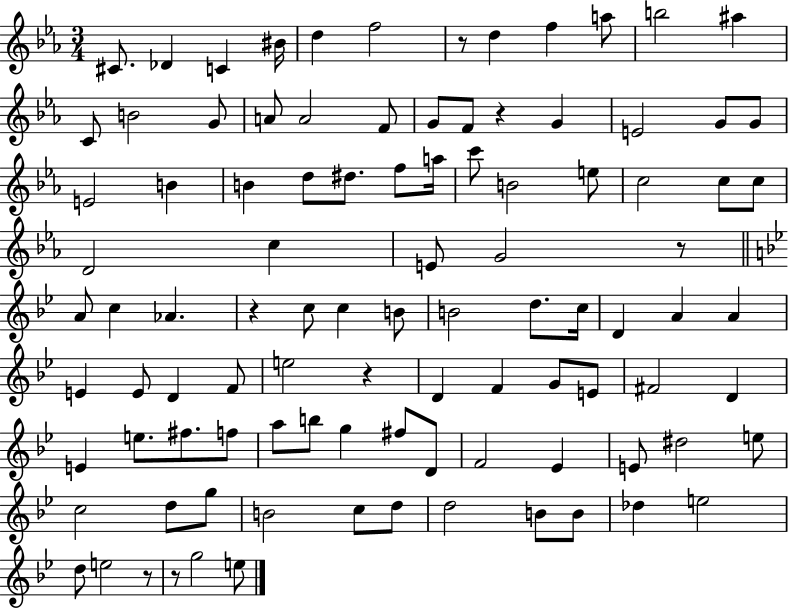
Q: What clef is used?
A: treble